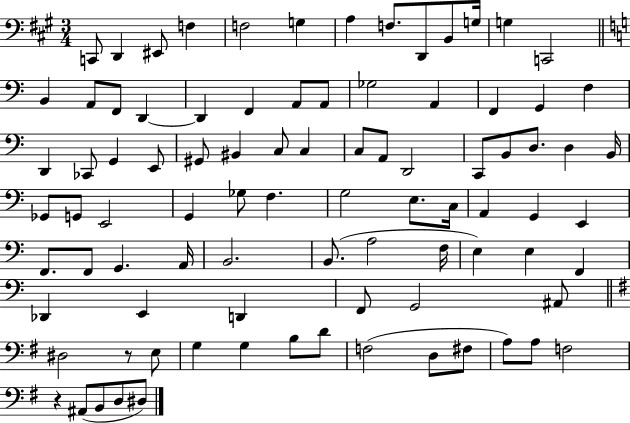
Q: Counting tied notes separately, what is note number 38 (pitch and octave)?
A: C2